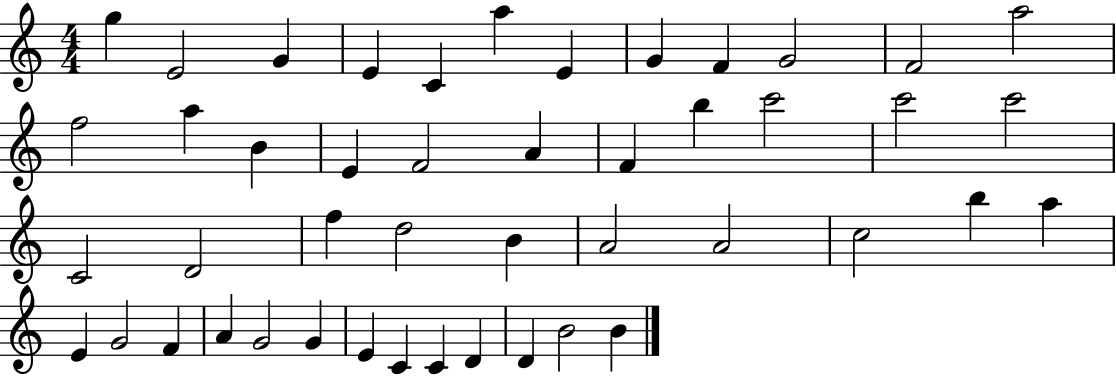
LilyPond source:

{
  \clef treble
  \numericTimeSignature
  \time 4/4
  \key c \major
  g''4 e'2 g'4 | e'4 c'4 a''4 e'4 | g'4 f'4 g'2 | f'2 a''2 | \break f''2 a''4 b'4 | e'4 f'2 a'4 | f'4 b''4 c'''2 | c'''2 c'''2 | \break c'2 d'2 | f''4 d''2 b'4 | a'2 a'2 | c''2 b''4 a''4 | \break e'4 g'2 f'4 | a'4 g'2 g'4 | e'4 c'4 c'4 d'4 | d'4 b'2 b'4 | \break \bar "|."
}